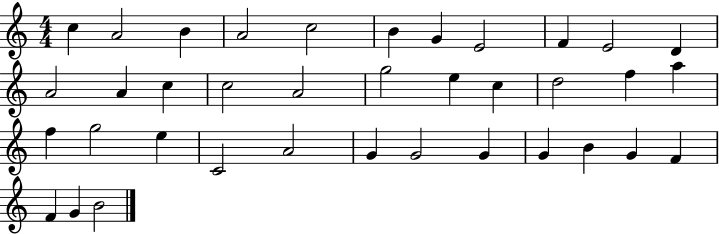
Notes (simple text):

C5/q A4/h B4/q A4/h C5/h B4/q G4/q E4/h F4/q E4/h D4/q A4/h A4/q C5/q C5/h A4/h G5/h E5/q C5/q D5/h F5/q A5/q F5/q G5/h E5/q C4/h A4/h G4/q G4/h G4/q G4/q B4/q G4/q F4/q F4/q G4/q B4/h